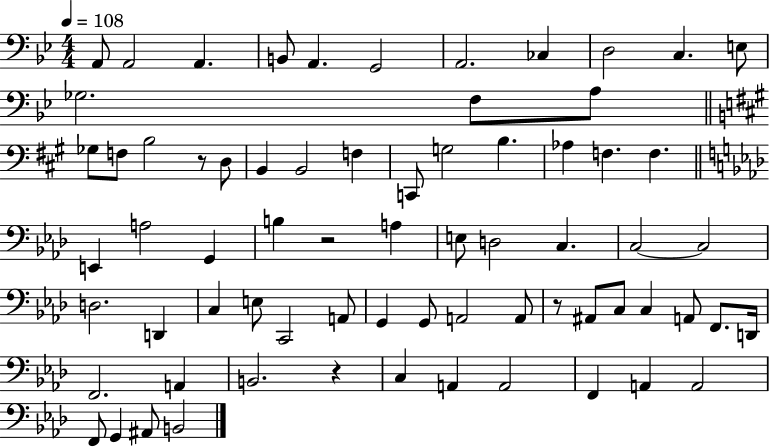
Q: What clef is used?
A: bass